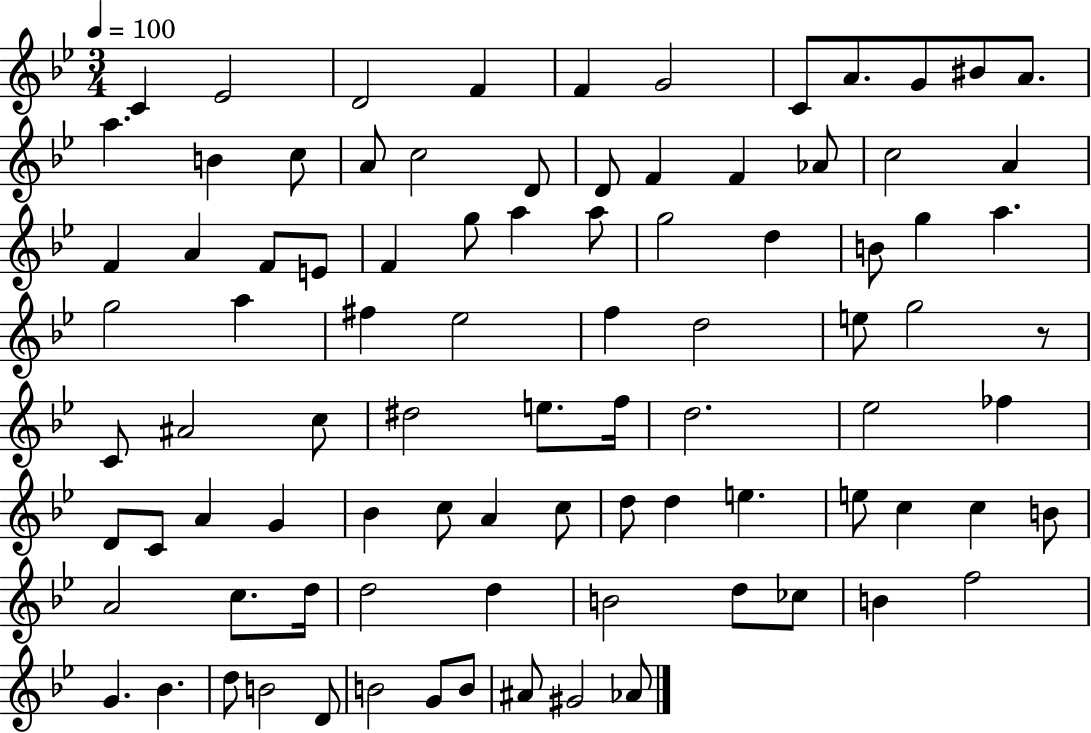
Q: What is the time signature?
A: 3/4